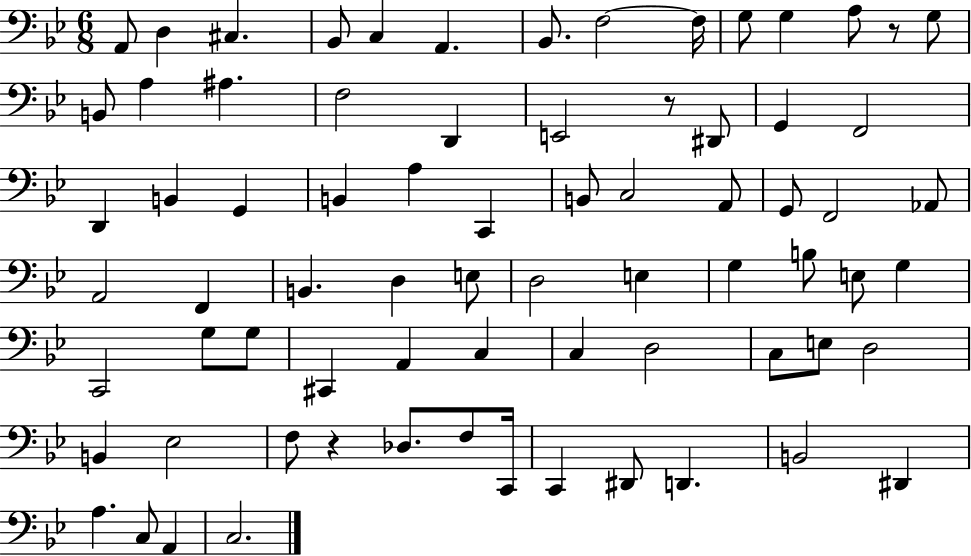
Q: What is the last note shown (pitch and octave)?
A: C3